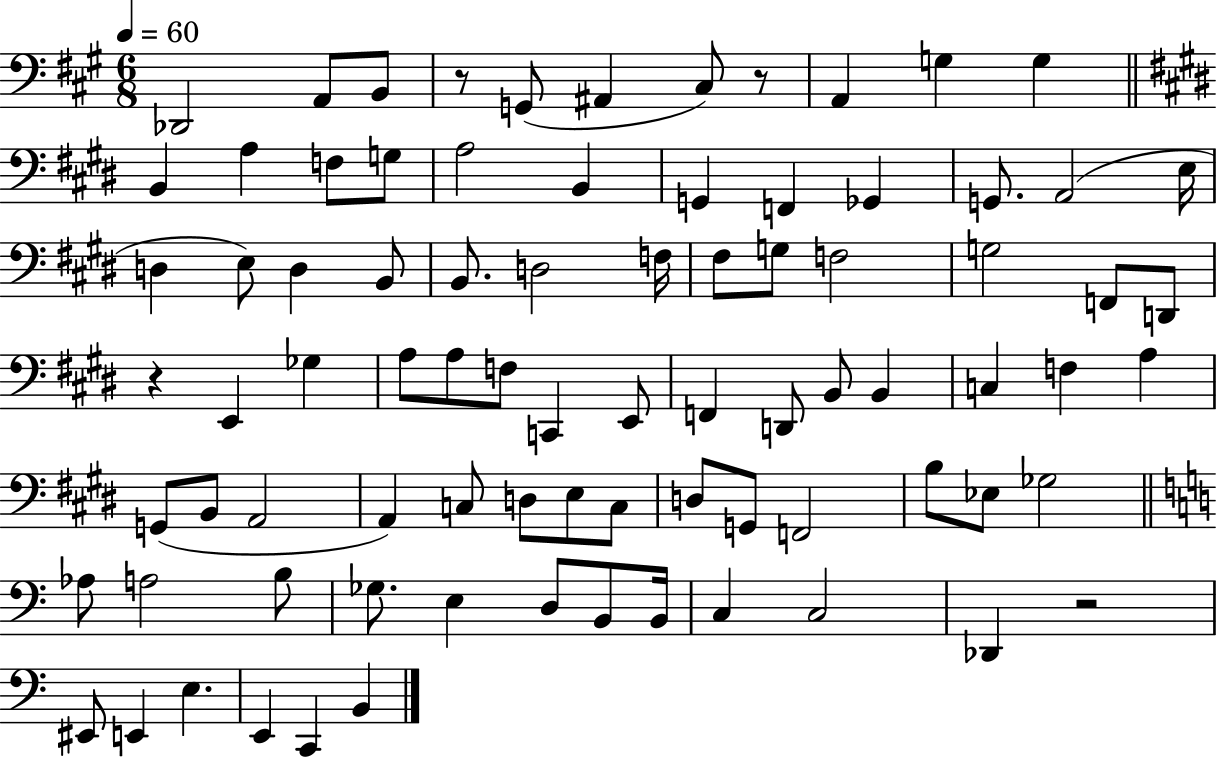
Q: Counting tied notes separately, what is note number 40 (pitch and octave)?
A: C2